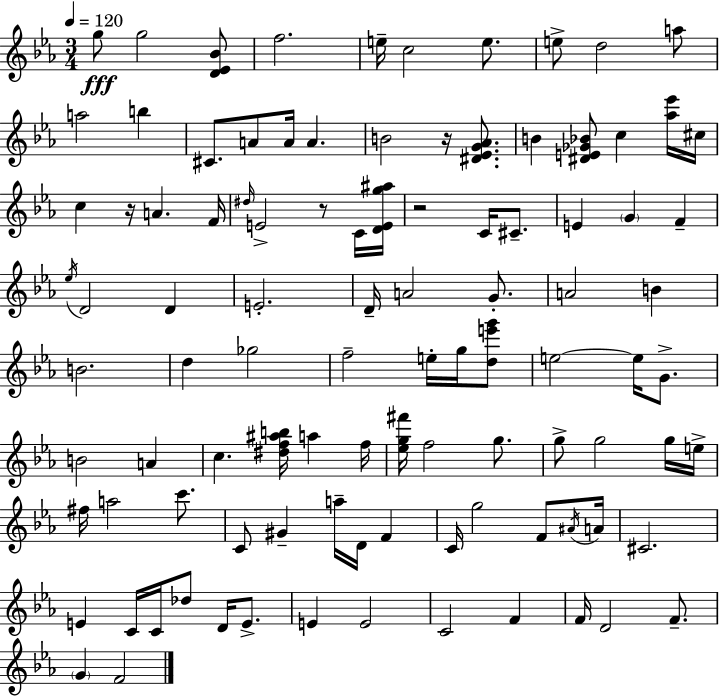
{
  \clef treble
  \numericTimeSignature
  \time 3/4
  \key ees \major
  \tempo 4 = 120
  g''8\fff g''2 <d' ees' bes'>8 | f''2. | e''16-- c''2 e''8. | e''8-> d''2 a''8 | \break a''2 b''4 | cis'8. a'8 a'16 a'4. | b'2 r16 <dis' ees' g' aes'>8. | b'4 <dis' e' ges' bes'>8 c''4 <aes'' ees'''>16 cis''16 | \break c''4 r16 a'4. f'16 | \grace { dis''16 } e'2-> r8 c'16 <d' e' g'' ais''>16 | r2 c'16 cis'8.-- | e'4 \parenthesize g'4 f'4-- | \break \acciaccatura { ees''16 } d'2 d'4 | e'2.-. | d'16-- a'2 g'8.-. | a'2 b'4 | \break b'2. | d''4 ges''2 | f''2-- e''16-. g''16 <d'' e''' g'''>8 | e''2~ e''16 g'8.-> | \break b'2 a'4 | c''4. <dis'' f'' ais'' b''>16 a''4 f''16 | <ees'' g'' fis'''>16 f''2 g''8. | g''8-> g''2 g''16 e''16-> | \break fis''16 a''2 c'''8. | c'8 gis'4-- a''16-- d'16 f'4 | c'16 g''2 f'8 \acciaccatura { ais'16 } a'16 | cis'2. | \break e'4 c'16 c'16 des''8 d'16 e'8.-> | e'4 e'2 | c'2 f'4 | f'16 d'2 f'8.-- | \break \parenthesize g'4 f'2 | \bar "|."
}